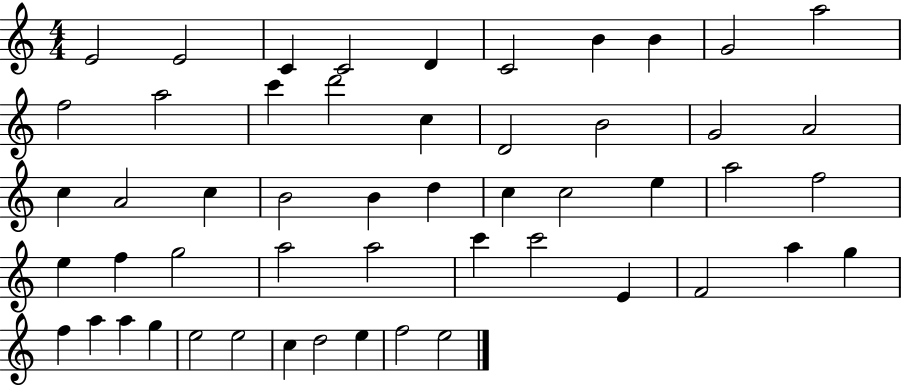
E4/h E4/h C4/q C4/h D4/q C4/h B4/q B4/q G4/h A5/h F5/h A5/h C6/q D6/h C5/q D4/h B4/h G4/h A4/h C5/q A4/h C5/q B4/h B4/q D5/q C5/q C5/h E5/q A5/h F5/h E5/q F5/q G5/h A5/h A5/h C6/q C6/h E4/q F4/h A5/q G5/q F5/q A5/q A5/q G5/q E5/h E5/h C5/q D5/h E5/q F5/h E5/h